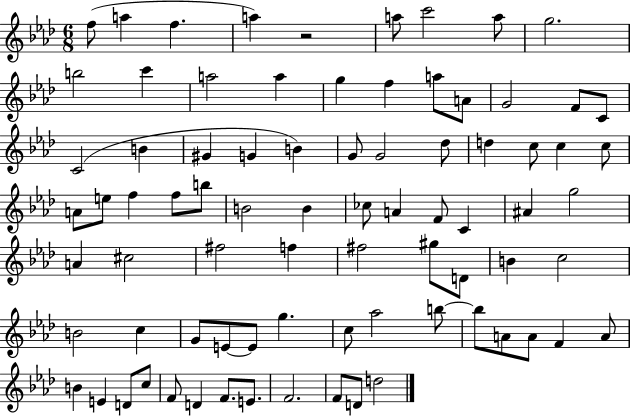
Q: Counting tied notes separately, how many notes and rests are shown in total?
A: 80